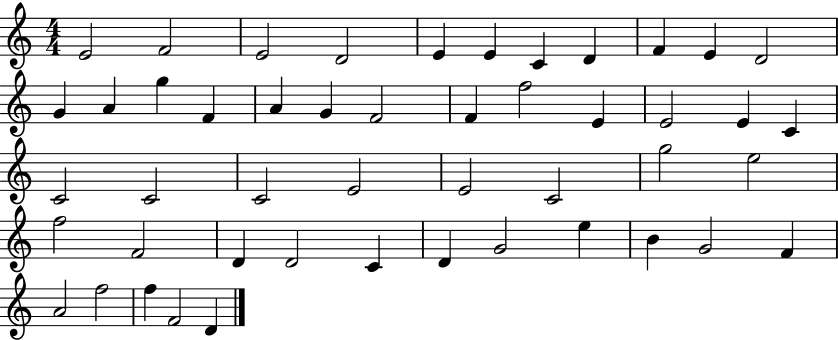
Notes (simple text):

E4/h F4/h E4/h D4/h E4/q E4/q C4/q D4/q F4/q E4/q D4/h G4/q A4/q G5/q F4/q A4/q G4/q F4/h F4/q F5/h E4/q E4/h E4/q C4/q C4/h C4/h C4/h E4/h E4/h C4/h G5/h E5/h F5/h F4/h D4/q D4/h C4/q D4/q G4/h E5/q B4/q G4/h F4/q A4/h F5/h F5/q F4/h D4/q